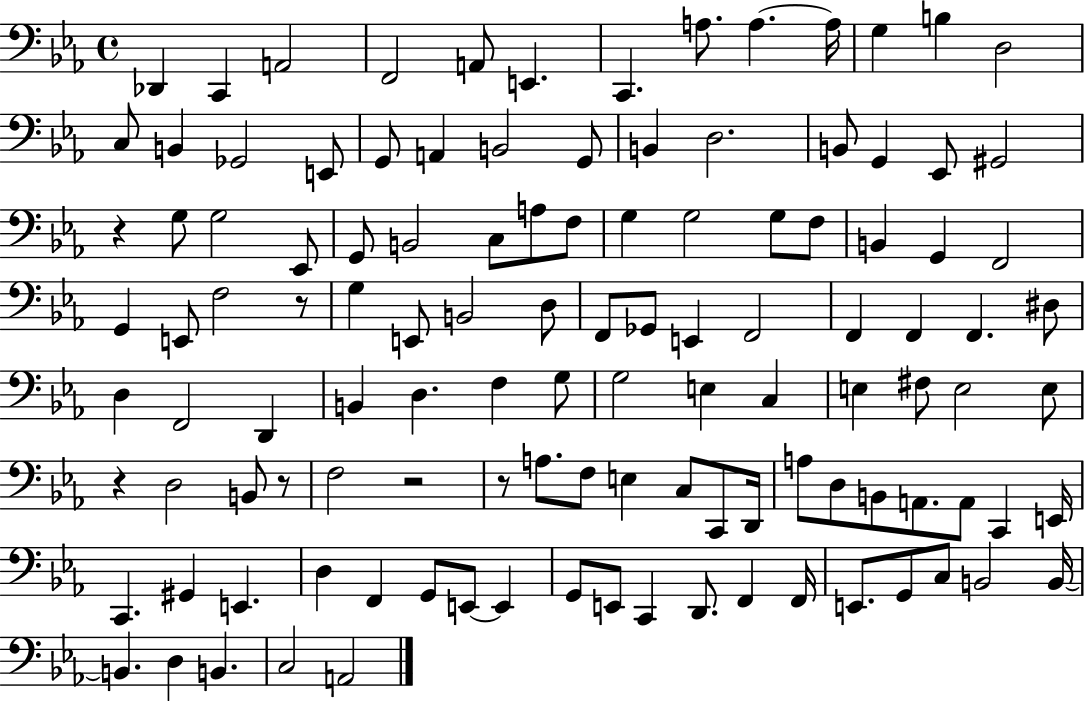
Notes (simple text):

Db2/q C2/q A2/h F2/h A2/e E2/q. C2/q. A3/e. A3/q. A3/s G3/q B3/q D3/h C3/e B2/q Gb2/h E2/e G2/e A2/q B2/h G2/e B2/q D3/h. B2/e G2/q Eb2/e G#2/h R/q G3/e G3/h Eb2/e G2/e B2/h C3/e A3/e F3/e G3/q G3/h G3/e F3/e B2/q G2/q F2/h G2/q E2/e F3/h R/e G3/q E2/e B2/h D3/e F2/e Gb2/e E2/q F2/h F2/q F2/q F2/q. D#3/e D3/q F2/h D2/q B2/q D3/q. F3/q G3/e G3/h E3/q C3/q E3/q F#3/e E3/h E3/e R/q D3/h B2/e R/e F3/h R/h R/e A3/e. F3/e E3/q C3/e C2/e D2/s A3/e D3/e B2/e A2/e. A2/e C2/q E2/s C2/q. G#2/q E2/q. D3/q F2/q G2/e E2/e E2/q G2/e E2/e C2/q D2/e. F2/q F2/s E2/e. G2/e C3/e B2/h B2/s B2/q. D3/q B2/q. C3/h A2/h